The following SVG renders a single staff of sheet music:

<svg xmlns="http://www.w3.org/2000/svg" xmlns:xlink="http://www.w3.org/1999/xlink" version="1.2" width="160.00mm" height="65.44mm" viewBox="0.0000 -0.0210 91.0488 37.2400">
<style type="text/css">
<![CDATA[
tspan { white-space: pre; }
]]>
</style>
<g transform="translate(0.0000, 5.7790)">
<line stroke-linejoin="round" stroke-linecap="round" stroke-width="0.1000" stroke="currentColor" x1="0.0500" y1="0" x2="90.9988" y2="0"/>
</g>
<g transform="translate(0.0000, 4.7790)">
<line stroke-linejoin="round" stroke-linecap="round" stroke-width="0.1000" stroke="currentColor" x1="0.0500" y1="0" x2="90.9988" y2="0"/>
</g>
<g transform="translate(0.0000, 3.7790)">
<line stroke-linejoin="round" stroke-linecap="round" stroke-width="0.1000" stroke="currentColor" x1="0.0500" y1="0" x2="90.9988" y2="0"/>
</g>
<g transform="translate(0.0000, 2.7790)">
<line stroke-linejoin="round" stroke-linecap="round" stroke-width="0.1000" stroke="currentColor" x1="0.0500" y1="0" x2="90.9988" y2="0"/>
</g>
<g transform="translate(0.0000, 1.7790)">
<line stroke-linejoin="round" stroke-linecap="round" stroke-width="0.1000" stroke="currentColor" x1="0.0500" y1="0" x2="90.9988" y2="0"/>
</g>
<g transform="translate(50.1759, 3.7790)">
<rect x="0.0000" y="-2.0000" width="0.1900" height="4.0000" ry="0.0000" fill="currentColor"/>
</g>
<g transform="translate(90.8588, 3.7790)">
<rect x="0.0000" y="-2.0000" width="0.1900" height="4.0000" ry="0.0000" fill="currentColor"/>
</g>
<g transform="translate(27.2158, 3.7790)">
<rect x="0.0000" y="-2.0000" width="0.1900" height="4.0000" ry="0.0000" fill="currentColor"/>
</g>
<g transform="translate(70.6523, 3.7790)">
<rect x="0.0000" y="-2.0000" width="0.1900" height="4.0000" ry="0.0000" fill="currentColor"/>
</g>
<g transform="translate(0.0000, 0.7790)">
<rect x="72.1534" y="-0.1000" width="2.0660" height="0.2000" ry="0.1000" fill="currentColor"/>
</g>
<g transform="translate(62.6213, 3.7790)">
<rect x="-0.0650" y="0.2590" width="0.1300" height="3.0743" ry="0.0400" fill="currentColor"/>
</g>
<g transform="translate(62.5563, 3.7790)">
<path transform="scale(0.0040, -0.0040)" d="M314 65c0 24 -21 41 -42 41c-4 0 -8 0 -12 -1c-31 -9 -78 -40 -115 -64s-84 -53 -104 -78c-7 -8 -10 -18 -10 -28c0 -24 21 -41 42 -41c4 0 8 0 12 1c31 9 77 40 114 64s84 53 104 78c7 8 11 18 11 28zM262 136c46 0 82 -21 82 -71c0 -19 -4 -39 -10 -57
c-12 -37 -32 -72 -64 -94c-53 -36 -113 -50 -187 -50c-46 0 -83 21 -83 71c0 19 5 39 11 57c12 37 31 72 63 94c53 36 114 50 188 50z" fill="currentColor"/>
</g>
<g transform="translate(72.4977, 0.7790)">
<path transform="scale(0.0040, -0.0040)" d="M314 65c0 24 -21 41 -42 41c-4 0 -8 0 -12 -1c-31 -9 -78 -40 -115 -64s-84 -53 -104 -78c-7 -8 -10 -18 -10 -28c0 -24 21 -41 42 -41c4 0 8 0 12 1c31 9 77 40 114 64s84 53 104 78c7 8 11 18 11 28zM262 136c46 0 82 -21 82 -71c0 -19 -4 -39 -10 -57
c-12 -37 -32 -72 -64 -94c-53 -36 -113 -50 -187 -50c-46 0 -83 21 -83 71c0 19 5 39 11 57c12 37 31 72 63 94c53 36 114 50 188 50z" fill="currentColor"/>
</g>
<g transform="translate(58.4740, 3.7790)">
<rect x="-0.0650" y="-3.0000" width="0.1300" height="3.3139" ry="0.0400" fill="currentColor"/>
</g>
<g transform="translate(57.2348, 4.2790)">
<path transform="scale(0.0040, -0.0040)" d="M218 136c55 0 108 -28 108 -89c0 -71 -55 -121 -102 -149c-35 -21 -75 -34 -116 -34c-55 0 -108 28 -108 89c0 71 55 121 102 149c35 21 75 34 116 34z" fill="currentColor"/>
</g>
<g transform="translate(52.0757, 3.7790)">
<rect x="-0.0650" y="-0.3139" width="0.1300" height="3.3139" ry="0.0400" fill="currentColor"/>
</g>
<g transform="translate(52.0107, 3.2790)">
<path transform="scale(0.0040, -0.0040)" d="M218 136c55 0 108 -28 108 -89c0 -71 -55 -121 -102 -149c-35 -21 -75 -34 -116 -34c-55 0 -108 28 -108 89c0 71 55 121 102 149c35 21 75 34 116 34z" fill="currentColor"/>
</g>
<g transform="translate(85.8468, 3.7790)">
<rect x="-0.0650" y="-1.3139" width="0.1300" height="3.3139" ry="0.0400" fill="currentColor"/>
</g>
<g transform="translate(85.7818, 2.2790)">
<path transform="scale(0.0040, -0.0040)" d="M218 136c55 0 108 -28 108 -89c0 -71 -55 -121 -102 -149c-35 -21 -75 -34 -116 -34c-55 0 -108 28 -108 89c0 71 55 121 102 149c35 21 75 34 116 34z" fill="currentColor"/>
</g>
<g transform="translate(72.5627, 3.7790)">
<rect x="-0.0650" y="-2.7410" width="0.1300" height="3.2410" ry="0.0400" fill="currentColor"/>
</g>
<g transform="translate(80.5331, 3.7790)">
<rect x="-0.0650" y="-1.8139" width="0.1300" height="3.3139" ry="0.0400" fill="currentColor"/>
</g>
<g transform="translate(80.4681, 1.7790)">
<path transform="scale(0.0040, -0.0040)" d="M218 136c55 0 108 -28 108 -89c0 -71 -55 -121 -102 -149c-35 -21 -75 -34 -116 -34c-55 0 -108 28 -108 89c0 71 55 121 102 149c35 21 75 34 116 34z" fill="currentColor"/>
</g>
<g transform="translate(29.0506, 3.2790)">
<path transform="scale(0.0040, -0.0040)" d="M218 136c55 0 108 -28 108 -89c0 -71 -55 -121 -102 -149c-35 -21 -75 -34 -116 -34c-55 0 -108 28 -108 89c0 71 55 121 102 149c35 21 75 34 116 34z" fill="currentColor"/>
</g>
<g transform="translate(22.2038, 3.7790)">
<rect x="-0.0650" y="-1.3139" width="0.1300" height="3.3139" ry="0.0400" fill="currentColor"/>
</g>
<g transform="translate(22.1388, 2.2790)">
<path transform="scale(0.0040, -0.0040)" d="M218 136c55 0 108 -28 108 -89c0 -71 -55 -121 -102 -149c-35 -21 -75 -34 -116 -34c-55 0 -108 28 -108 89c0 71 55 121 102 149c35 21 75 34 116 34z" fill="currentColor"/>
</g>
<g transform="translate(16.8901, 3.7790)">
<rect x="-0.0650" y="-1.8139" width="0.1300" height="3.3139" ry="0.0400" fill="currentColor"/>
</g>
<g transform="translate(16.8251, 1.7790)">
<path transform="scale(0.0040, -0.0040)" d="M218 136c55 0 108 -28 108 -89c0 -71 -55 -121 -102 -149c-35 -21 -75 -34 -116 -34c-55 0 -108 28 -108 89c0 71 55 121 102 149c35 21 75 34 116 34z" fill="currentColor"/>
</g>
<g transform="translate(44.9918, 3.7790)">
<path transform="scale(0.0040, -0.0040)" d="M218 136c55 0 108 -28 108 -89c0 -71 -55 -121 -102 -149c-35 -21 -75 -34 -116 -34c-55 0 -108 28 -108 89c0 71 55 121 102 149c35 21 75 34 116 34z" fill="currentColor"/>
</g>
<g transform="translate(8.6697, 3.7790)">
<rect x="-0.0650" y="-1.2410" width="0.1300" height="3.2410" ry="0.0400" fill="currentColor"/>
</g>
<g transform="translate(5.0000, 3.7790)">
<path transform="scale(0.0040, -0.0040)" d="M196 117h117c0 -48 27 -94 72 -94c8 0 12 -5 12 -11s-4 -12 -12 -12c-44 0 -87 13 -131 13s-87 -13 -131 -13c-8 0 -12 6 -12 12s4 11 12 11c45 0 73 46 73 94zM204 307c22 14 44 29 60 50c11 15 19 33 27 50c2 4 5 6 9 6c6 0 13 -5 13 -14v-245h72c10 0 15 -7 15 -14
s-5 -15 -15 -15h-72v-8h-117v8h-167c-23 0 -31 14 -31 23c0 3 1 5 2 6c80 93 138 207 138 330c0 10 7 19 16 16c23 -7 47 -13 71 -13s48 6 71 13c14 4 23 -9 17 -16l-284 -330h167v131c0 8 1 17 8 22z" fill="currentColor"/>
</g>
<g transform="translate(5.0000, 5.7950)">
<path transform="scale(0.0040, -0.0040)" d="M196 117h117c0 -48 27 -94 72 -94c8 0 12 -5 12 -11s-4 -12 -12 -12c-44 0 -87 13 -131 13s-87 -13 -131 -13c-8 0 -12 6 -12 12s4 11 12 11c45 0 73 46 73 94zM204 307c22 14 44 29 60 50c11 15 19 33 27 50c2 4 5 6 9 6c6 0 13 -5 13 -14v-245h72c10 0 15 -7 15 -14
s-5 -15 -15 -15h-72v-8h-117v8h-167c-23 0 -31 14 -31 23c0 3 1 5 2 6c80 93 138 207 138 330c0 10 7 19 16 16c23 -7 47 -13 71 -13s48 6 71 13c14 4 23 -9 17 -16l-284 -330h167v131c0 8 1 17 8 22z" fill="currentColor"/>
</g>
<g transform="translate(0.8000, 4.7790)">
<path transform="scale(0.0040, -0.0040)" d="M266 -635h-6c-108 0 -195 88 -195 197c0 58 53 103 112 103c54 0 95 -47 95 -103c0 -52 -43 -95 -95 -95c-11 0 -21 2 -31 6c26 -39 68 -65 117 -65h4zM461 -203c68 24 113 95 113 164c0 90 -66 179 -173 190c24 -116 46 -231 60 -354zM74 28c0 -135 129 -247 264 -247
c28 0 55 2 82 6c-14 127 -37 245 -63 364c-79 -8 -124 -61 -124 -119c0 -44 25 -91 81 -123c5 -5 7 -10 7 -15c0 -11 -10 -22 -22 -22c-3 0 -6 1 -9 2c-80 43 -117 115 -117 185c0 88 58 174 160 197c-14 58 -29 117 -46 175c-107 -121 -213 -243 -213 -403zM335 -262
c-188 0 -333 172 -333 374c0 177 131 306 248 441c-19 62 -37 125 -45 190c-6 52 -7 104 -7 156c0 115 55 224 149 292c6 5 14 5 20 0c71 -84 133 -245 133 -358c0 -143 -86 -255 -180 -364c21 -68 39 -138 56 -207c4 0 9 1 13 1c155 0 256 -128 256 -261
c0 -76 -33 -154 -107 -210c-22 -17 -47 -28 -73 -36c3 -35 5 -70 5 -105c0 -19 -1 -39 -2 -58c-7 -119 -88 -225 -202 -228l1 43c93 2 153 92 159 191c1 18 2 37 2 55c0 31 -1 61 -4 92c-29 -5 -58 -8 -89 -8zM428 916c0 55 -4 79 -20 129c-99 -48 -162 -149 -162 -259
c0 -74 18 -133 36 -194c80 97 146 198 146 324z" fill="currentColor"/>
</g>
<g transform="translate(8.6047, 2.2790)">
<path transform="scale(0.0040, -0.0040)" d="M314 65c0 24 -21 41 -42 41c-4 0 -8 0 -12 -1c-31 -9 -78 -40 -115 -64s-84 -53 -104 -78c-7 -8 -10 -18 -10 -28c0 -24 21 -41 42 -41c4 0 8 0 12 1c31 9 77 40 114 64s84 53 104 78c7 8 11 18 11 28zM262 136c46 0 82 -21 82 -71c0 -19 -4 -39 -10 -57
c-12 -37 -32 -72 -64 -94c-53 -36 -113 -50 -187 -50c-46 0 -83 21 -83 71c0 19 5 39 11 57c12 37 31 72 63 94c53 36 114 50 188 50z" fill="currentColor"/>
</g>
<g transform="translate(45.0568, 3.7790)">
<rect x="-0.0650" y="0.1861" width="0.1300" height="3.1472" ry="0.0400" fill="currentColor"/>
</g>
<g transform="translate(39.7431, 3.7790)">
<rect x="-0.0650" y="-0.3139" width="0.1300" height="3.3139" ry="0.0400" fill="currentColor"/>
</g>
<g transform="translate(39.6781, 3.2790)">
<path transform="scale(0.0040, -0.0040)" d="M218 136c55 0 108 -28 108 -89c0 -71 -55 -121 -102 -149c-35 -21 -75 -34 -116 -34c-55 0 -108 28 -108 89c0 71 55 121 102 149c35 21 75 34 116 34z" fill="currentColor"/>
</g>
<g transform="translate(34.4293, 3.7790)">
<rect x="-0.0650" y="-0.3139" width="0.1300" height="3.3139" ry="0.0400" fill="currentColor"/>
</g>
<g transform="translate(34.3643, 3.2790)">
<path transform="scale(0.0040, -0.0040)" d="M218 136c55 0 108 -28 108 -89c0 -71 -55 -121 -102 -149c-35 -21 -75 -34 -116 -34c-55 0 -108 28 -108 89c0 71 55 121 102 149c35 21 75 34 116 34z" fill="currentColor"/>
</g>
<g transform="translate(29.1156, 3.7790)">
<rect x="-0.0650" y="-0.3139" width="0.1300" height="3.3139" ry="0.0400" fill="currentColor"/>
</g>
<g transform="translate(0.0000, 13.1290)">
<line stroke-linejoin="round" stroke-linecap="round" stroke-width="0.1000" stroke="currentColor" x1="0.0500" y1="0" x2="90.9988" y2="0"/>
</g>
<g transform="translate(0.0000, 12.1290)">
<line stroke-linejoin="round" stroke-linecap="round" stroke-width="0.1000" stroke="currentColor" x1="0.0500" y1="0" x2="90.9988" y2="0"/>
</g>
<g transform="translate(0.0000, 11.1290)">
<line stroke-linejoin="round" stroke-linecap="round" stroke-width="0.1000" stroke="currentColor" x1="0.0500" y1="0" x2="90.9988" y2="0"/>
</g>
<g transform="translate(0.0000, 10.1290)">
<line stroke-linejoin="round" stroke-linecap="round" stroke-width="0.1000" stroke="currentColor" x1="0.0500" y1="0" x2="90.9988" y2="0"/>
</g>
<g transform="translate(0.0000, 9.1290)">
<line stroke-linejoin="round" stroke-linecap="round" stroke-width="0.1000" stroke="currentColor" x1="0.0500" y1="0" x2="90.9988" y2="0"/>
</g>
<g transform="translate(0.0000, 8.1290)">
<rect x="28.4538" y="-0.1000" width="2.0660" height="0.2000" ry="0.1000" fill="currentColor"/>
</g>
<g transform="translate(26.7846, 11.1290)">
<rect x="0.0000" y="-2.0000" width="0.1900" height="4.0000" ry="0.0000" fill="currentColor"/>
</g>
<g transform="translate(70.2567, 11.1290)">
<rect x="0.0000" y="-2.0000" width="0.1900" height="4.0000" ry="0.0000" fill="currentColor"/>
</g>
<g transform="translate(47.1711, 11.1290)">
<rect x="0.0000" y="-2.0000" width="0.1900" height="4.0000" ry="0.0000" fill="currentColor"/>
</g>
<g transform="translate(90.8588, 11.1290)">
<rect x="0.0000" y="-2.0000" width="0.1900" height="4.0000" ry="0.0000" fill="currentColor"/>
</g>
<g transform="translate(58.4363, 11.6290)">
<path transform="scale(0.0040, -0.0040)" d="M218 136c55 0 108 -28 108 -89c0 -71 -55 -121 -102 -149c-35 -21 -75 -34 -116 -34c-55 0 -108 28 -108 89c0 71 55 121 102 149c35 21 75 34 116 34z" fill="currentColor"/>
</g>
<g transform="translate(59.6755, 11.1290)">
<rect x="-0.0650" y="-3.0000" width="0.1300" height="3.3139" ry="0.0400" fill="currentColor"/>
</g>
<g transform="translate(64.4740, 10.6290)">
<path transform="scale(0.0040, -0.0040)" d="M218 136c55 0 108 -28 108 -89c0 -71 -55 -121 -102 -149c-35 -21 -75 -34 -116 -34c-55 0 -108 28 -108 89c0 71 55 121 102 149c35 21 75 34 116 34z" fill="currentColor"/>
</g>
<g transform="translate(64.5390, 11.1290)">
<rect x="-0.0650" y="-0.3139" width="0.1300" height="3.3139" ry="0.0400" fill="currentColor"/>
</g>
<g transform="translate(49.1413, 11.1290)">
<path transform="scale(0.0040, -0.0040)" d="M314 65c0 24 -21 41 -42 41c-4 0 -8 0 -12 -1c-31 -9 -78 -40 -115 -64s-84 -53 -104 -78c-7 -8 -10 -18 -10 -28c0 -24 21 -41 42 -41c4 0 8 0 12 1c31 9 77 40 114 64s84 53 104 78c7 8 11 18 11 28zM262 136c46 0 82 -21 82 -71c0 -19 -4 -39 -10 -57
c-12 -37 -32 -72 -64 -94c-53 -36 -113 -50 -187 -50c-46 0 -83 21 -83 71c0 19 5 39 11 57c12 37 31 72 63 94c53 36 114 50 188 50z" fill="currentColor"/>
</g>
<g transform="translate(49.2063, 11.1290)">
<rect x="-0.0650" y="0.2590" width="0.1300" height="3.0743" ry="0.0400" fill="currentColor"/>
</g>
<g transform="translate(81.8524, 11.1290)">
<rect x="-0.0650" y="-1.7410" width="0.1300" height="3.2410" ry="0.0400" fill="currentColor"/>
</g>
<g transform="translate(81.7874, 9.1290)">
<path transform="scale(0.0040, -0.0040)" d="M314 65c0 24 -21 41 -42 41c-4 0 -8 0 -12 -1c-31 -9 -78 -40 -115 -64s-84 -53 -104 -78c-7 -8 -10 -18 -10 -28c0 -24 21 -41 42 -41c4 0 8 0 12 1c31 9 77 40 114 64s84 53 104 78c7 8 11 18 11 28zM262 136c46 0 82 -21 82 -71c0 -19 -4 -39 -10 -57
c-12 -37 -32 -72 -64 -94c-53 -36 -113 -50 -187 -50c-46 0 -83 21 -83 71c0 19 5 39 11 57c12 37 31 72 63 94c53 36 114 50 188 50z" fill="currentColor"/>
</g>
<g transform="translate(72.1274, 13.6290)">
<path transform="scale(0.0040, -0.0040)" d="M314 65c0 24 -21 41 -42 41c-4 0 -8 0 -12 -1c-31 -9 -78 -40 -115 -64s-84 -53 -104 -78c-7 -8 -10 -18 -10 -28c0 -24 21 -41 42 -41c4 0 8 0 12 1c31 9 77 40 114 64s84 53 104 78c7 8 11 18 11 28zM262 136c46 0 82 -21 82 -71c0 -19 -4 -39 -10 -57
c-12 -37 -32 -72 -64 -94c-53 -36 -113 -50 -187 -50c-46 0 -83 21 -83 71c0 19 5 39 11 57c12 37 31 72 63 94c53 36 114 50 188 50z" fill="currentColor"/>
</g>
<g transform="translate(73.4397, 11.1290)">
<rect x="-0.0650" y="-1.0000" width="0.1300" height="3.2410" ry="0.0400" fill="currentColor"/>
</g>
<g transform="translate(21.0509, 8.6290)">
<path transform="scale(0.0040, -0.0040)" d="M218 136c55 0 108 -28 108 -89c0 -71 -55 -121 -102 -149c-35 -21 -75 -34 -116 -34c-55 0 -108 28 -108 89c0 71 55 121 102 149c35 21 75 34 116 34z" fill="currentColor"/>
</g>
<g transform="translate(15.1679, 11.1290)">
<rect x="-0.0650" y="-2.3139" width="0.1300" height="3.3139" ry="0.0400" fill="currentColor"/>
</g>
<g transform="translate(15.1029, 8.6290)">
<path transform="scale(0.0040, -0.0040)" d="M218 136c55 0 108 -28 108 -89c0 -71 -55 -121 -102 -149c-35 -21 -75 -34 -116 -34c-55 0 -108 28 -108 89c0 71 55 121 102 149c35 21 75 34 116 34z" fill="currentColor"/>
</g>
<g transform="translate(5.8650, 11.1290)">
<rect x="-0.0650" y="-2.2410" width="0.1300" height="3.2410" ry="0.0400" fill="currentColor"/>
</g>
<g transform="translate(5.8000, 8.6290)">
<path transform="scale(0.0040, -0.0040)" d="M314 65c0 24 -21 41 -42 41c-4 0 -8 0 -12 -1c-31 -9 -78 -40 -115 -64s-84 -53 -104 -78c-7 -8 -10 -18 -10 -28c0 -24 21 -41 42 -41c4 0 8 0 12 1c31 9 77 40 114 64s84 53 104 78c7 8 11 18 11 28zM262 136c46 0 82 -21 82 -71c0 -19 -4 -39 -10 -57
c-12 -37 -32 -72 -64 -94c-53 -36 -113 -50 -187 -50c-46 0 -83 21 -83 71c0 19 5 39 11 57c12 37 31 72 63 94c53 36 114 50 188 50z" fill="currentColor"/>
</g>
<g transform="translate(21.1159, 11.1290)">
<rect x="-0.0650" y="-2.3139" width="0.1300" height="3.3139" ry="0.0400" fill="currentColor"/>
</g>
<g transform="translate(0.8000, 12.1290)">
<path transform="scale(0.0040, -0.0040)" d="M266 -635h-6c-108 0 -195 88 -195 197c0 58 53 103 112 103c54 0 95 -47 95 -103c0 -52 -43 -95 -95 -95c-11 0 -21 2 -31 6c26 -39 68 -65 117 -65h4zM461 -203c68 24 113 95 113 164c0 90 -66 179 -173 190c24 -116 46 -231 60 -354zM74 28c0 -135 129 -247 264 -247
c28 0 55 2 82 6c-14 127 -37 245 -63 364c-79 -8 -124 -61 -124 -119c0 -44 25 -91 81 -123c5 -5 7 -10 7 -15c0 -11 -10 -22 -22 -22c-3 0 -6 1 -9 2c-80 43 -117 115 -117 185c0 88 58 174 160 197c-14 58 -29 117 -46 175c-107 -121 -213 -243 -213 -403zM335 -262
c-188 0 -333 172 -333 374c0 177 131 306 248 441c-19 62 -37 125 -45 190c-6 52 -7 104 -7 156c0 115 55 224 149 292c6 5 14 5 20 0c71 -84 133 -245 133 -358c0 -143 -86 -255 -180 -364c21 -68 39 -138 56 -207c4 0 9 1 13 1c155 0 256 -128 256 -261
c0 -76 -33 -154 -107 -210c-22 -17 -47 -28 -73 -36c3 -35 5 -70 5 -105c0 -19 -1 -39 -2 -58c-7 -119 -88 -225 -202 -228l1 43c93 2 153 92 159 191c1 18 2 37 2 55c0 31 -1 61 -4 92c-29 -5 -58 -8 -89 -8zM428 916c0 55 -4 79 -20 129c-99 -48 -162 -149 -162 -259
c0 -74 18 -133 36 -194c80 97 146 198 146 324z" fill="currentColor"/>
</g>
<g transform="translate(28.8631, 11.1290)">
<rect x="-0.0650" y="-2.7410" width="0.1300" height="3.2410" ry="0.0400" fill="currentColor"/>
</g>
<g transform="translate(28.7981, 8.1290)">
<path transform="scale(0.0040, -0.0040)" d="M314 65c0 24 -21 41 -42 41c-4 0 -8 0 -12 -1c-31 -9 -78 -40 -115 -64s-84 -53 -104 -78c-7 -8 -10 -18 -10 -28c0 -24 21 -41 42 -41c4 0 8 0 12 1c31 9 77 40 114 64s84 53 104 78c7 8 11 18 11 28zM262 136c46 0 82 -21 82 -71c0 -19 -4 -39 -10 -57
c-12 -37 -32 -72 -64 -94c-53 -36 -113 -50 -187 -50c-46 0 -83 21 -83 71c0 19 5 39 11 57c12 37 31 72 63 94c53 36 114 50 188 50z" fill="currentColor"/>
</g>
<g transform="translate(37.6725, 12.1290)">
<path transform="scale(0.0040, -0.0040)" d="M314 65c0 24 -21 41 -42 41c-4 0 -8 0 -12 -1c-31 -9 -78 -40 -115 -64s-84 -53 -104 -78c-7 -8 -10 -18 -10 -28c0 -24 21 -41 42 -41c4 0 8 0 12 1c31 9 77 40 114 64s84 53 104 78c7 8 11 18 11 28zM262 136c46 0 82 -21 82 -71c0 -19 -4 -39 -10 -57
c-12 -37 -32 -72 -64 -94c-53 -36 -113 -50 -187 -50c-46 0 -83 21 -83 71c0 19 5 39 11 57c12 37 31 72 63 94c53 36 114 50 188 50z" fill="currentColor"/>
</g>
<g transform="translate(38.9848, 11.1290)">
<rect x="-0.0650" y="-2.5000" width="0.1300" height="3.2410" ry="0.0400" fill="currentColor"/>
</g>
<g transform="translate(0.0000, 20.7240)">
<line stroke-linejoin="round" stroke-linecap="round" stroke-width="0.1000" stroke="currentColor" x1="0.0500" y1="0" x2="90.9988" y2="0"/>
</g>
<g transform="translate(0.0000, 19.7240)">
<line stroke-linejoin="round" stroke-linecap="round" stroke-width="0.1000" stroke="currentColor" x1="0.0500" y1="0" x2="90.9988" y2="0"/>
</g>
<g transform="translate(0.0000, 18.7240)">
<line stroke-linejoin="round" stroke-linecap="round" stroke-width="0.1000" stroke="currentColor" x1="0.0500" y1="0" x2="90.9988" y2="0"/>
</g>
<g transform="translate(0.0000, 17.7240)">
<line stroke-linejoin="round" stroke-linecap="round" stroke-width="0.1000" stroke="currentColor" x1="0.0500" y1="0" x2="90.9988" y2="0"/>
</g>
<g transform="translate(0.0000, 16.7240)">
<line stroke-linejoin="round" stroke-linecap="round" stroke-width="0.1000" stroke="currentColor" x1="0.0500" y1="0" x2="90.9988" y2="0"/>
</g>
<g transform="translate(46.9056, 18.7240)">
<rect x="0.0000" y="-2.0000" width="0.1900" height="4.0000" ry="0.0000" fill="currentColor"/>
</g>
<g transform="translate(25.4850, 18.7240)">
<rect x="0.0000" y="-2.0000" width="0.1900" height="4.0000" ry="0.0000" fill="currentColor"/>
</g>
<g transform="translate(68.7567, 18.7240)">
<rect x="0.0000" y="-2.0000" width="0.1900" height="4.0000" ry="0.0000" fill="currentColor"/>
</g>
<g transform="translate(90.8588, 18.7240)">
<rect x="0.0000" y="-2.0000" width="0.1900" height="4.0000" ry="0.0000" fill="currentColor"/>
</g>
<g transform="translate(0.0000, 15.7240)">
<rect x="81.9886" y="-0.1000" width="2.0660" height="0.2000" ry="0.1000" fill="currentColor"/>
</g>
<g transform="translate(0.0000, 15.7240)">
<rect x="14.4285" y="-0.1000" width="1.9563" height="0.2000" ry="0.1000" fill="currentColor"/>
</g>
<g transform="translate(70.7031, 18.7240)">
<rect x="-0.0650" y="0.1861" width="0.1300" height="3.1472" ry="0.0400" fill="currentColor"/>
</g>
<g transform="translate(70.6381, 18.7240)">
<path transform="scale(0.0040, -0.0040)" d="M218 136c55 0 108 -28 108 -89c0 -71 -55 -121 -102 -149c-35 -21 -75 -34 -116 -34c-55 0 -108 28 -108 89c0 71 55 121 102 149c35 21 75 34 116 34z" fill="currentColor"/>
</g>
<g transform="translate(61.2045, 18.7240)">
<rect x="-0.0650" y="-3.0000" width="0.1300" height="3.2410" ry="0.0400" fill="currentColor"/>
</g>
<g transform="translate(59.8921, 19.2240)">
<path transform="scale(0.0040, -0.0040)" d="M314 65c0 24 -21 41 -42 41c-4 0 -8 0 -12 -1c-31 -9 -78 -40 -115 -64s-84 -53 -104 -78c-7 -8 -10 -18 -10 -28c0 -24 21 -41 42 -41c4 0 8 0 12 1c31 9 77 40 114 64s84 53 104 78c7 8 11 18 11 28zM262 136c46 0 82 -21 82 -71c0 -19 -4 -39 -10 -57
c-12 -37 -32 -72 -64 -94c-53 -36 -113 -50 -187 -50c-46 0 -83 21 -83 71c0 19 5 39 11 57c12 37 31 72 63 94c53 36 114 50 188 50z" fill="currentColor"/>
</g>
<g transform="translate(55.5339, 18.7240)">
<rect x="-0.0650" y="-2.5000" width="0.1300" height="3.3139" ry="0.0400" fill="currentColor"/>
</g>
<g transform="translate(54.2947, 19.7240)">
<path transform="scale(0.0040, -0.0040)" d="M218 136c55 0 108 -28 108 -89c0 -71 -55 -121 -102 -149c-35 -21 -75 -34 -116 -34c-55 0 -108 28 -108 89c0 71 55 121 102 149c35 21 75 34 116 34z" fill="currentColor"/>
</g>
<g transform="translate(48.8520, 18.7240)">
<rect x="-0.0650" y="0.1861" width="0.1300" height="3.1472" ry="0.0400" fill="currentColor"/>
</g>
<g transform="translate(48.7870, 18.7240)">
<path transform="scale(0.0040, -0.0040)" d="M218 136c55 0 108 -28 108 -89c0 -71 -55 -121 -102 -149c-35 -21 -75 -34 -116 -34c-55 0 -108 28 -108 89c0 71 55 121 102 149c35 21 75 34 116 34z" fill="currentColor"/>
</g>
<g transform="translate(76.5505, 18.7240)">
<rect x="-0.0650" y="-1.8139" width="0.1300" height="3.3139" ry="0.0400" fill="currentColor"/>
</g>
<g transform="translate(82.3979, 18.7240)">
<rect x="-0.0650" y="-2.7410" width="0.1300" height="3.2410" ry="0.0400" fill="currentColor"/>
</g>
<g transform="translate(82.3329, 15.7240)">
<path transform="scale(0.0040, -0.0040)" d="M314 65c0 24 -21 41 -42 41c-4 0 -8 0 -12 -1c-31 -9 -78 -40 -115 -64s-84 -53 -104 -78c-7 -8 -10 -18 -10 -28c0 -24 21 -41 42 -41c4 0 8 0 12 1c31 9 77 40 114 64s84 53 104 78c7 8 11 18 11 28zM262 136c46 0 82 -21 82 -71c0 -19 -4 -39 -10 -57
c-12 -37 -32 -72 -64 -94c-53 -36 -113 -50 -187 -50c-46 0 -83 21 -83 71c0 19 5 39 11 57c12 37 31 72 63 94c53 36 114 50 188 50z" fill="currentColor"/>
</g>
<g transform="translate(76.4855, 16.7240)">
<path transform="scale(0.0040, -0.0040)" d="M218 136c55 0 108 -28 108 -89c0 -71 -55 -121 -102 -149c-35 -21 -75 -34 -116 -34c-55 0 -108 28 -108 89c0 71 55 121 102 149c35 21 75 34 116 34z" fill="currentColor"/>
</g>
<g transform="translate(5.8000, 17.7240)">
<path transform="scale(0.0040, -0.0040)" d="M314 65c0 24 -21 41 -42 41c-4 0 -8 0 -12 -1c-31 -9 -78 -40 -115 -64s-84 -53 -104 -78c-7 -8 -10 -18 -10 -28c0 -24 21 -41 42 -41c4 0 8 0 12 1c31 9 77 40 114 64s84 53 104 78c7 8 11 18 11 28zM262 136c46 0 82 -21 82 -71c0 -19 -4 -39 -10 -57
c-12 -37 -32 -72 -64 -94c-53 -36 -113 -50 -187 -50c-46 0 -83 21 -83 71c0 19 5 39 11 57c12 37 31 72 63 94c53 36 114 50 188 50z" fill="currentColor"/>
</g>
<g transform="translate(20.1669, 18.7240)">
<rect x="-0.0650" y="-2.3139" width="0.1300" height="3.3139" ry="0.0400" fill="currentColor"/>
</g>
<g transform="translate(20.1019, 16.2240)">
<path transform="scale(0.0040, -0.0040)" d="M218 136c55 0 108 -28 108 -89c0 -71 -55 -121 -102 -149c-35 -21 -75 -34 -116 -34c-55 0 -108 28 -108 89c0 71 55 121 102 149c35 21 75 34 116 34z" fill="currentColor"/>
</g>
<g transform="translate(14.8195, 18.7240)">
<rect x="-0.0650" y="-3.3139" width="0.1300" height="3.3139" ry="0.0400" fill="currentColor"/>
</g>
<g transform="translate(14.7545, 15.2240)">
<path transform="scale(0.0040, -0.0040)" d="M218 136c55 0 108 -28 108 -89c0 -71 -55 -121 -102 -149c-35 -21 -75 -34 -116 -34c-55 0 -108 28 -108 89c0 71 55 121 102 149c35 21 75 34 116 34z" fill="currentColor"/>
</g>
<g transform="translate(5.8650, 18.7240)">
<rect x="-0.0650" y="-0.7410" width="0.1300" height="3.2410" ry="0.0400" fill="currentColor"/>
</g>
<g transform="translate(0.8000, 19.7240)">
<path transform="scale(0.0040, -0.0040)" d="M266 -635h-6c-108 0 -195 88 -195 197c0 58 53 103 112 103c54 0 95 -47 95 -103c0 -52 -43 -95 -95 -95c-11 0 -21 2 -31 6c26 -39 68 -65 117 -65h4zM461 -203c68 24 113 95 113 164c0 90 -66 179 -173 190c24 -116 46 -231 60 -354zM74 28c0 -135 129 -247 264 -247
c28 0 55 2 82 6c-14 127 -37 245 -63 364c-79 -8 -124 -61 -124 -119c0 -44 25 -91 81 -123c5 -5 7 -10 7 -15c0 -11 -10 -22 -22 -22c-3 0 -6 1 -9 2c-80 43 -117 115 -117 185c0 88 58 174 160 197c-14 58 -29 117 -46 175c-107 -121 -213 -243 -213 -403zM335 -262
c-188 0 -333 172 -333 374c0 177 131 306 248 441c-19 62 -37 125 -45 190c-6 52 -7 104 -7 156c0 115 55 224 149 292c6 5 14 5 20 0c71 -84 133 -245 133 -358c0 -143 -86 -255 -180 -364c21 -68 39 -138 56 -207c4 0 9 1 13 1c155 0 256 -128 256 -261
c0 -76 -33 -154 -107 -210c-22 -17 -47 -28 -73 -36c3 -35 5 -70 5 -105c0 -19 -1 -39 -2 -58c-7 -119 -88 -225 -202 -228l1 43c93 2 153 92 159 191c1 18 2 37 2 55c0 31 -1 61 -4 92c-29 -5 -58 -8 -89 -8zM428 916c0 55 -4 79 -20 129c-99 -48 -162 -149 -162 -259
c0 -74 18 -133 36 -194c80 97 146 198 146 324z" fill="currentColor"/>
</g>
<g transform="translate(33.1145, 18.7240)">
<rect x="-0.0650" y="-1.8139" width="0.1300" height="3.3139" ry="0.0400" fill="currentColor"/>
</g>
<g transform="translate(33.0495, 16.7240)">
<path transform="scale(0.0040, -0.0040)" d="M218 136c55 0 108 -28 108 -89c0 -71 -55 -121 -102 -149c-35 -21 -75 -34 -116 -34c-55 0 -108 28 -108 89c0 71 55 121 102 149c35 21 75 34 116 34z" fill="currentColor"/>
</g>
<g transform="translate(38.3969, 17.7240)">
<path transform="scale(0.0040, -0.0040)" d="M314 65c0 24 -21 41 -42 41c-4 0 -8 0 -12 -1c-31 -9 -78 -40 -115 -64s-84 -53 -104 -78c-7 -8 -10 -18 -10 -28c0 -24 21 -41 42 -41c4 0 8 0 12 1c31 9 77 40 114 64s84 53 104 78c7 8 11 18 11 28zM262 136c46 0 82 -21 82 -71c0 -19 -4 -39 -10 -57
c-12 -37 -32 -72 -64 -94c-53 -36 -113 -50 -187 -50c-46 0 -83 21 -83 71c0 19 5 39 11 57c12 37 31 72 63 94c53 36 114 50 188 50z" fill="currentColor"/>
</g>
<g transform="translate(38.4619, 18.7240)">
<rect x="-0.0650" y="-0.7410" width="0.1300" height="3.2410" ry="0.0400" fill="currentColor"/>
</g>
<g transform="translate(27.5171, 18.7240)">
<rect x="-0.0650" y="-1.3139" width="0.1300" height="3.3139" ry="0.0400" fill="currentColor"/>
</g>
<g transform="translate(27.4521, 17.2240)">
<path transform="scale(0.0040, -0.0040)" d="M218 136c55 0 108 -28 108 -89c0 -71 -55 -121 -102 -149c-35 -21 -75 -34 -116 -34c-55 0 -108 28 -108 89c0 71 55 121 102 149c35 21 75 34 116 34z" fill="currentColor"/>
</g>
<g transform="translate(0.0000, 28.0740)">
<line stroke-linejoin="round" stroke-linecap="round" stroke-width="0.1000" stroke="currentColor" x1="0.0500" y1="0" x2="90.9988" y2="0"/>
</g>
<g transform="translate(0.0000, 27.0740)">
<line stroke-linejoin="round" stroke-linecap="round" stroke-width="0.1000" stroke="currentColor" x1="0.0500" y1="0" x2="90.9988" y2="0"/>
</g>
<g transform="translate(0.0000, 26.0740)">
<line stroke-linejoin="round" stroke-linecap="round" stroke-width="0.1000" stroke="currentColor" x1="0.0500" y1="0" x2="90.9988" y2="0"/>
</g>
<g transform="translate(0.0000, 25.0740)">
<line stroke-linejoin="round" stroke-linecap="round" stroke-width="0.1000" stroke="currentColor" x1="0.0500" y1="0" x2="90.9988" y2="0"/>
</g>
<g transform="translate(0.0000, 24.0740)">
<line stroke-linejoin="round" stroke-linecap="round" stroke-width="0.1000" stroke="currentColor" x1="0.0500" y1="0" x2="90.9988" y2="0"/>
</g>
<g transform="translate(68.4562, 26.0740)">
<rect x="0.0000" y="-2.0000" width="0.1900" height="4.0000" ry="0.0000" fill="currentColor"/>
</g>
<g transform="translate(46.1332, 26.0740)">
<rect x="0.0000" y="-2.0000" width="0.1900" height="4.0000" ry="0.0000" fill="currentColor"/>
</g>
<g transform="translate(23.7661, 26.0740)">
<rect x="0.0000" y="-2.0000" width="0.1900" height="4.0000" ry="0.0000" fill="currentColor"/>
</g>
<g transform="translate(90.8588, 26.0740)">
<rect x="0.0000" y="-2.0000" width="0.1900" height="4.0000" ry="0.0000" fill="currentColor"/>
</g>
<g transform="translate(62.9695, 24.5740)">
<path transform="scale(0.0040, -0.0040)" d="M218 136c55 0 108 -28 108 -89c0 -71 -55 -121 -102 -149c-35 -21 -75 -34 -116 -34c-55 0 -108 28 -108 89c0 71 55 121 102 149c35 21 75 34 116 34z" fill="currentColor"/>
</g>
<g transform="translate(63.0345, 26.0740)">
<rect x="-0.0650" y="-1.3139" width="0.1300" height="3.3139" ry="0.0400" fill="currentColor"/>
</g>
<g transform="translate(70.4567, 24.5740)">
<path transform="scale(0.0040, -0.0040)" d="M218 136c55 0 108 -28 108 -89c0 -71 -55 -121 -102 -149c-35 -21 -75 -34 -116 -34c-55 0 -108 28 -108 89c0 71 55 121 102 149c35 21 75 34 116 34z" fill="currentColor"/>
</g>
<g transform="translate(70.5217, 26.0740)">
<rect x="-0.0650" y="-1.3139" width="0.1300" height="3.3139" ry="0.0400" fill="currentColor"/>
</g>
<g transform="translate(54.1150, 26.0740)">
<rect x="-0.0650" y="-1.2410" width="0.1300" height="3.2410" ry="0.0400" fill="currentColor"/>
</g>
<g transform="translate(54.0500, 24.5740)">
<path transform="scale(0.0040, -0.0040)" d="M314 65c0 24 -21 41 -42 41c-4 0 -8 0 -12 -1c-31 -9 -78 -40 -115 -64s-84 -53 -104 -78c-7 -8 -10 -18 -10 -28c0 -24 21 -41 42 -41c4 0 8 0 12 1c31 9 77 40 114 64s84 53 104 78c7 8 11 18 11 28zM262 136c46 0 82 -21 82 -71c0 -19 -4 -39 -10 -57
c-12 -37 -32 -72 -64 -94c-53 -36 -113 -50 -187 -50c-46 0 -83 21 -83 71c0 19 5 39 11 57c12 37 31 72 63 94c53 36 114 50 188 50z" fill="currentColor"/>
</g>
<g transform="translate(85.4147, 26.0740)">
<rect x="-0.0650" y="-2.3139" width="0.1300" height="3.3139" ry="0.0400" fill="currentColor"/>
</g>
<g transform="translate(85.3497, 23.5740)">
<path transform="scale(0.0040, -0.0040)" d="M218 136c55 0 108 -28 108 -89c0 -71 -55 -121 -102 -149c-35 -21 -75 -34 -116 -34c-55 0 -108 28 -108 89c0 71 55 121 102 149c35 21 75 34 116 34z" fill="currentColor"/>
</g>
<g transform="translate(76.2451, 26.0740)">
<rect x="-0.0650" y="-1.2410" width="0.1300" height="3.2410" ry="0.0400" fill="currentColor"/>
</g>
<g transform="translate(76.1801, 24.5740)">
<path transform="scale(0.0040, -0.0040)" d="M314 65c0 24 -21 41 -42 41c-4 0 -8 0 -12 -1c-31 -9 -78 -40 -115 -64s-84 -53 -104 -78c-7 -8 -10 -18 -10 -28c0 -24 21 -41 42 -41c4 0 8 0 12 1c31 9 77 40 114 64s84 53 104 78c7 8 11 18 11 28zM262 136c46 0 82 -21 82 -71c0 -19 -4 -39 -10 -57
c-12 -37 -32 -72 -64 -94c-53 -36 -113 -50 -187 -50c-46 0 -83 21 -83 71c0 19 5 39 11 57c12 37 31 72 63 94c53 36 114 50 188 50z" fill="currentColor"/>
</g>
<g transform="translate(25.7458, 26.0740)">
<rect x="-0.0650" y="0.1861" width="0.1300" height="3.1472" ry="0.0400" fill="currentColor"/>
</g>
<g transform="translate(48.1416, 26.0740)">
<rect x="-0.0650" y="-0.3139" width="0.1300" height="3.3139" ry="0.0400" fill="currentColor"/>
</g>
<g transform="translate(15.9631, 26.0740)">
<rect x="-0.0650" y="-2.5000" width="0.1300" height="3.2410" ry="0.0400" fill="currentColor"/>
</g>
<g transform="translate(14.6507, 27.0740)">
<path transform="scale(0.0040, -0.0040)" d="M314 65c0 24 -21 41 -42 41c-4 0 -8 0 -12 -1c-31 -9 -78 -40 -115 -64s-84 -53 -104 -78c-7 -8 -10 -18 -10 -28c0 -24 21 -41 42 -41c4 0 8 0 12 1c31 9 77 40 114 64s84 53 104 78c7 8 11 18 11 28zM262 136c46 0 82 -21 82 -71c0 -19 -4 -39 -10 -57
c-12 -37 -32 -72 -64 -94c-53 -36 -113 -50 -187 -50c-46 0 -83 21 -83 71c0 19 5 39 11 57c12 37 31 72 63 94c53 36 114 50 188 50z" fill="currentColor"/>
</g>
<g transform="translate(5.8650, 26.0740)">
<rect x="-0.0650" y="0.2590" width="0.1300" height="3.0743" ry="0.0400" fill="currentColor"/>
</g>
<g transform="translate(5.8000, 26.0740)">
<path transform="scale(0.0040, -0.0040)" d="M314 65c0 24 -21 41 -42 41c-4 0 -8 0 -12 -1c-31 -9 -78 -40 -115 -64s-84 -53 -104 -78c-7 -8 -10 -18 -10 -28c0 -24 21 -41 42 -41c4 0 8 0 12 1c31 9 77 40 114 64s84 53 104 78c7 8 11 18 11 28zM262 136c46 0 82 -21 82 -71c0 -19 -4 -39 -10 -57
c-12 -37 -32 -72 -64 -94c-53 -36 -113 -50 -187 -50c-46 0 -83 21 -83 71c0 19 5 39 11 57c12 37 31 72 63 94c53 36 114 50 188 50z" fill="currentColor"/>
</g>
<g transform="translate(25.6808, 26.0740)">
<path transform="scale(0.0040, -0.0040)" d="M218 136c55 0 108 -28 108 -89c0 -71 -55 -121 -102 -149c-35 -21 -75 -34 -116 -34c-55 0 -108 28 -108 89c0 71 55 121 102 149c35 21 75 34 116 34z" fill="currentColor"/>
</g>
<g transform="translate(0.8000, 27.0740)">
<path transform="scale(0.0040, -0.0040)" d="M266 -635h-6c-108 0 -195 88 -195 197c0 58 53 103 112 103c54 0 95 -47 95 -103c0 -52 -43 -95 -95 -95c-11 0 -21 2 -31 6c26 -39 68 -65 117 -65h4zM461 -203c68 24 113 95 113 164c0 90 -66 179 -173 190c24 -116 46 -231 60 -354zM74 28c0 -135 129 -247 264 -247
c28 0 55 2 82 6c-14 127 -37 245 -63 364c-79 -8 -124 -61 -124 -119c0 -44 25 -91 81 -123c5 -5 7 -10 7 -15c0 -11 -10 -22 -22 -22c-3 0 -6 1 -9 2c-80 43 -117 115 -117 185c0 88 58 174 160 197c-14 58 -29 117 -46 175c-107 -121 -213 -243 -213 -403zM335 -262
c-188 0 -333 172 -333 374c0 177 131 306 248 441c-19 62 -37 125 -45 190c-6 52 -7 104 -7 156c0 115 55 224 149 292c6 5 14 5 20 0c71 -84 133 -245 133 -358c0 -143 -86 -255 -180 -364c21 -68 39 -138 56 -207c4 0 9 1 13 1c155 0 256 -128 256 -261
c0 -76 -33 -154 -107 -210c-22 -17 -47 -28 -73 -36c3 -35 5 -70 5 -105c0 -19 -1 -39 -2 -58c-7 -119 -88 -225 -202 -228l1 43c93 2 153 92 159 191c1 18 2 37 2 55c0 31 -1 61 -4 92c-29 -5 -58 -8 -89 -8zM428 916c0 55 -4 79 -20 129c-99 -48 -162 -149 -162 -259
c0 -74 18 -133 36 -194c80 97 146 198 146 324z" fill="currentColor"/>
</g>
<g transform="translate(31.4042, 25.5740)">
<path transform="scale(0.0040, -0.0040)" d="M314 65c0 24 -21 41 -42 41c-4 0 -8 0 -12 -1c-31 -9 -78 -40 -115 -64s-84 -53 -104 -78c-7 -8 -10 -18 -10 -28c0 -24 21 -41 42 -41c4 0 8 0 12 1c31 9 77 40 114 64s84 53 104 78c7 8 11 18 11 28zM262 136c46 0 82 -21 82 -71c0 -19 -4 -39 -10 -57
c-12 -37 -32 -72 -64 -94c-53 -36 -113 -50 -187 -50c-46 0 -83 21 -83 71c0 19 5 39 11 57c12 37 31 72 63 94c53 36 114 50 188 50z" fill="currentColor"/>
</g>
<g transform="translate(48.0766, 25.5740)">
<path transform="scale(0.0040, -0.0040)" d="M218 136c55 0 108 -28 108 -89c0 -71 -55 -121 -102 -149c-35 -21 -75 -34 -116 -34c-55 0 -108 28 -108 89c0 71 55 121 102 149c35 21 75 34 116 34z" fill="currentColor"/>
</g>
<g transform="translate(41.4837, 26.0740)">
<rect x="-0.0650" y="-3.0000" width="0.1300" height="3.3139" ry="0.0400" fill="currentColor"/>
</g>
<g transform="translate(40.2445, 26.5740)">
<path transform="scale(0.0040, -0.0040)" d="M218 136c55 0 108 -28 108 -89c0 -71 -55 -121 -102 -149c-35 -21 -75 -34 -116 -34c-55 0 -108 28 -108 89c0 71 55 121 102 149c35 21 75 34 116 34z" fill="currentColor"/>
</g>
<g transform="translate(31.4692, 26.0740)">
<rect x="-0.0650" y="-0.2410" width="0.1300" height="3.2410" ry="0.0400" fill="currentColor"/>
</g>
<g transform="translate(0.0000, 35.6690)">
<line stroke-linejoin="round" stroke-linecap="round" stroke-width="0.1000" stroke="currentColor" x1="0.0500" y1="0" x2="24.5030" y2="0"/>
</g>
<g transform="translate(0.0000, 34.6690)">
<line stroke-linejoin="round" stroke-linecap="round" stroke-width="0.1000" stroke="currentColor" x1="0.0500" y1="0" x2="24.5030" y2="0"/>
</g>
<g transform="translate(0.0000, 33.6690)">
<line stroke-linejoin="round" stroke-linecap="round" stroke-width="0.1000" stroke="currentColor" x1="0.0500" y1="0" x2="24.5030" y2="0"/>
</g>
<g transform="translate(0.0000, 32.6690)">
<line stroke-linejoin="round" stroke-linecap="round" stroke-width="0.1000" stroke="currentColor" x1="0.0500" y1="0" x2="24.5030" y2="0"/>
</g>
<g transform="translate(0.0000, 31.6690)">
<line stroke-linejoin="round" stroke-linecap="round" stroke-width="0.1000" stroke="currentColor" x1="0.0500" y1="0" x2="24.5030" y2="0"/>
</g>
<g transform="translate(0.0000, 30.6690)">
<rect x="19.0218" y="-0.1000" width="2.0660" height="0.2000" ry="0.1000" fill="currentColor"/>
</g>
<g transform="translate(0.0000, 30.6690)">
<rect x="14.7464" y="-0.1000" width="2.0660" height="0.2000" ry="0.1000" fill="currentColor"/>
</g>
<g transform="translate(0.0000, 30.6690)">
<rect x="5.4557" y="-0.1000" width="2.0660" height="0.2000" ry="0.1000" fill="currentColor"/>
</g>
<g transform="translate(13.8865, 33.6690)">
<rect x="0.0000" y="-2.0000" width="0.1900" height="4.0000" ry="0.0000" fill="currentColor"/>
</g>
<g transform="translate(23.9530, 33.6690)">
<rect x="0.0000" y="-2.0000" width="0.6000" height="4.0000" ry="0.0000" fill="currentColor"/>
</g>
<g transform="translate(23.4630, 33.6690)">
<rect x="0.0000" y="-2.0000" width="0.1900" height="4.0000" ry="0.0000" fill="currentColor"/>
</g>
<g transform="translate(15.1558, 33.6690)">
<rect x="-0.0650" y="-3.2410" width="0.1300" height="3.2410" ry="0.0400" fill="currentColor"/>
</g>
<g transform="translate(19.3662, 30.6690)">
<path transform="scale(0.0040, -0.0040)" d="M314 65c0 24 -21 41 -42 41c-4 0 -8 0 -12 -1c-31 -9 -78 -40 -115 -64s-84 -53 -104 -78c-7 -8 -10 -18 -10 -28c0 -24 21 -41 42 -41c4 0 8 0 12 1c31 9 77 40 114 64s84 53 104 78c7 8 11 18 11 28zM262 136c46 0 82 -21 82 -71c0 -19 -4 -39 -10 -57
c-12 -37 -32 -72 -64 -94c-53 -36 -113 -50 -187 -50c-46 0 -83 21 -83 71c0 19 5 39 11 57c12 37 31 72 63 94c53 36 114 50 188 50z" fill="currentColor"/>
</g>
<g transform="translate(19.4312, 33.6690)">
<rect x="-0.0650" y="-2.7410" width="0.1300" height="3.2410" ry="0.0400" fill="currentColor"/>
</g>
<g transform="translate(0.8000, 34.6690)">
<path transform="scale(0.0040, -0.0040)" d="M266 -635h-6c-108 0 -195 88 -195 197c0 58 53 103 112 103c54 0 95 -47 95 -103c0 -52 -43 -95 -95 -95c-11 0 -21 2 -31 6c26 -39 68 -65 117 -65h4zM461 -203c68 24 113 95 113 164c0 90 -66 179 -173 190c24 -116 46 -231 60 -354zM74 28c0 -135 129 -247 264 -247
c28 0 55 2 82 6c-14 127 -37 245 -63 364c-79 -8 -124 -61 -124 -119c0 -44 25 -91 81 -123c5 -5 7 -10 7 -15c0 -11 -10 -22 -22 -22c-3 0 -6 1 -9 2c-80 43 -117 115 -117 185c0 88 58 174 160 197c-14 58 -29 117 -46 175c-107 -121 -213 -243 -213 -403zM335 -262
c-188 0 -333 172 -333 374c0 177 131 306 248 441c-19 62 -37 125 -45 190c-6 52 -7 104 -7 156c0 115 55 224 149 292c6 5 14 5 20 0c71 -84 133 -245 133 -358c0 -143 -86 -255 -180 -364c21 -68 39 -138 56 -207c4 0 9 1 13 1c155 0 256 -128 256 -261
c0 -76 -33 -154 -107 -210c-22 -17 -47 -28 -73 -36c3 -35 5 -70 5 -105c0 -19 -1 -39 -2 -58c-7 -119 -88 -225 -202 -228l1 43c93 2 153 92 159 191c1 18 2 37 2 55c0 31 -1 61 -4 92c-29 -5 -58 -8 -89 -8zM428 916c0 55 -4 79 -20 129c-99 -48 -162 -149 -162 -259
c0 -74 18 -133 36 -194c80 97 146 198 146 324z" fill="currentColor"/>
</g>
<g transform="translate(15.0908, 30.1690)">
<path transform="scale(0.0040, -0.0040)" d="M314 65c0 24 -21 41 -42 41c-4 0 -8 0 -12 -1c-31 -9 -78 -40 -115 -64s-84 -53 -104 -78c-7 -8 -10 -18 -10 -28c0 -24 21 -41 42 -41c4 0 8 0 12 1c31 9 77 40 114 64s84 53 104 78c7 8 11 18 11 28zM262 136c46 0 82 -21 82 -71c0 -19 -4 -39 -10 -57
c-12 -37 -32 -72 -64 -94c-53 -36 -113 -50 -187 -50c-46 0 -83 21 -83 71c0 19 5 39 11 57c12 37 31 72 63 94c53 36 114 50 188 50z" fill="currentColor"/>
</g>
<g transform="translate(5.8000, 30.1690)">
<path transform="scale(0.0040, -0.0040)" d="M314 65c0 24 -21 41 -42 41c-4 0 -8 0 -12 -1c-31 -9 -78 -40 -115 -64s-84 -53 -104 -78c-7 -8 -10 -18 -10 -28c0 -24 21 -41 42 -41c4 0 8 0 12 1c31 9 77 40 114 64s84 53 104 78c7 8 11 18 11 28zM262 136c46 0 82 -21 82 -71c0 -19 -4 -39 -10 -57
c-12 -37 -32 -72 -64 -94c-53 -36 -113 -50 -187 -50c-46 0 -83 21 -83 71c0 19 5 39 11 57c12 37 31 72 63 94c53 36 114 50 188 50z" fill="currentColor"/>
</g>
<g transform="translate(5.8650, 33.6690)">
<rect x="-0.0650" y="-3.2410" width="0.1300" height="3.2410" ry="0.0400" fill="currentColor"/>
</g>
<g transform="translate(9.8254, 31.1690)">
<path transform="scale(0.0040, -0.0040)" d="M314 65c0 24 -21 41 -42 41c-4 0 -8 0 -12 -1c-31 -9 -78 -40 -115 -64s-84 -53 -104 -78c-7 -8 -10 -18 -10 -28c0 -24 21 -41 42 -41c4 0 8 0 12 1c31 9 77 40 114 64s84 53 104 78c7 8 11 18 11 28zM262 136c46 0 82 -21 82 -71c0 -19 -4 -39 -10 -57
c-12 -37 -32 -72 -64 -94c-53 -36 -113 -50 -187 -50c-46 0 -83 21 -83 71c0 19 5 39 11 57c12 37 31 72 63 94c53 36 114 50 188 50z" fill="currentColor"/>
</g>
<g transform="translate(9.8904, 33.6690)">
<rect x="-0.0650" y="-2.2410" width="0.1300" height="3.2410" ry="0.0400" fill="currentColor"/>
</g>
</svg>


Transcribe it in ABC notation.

X:1
T:
M:4/4
L:1/8
K:C
e4 f2 e2 | c2 c2 c2 B2 | c2 A2 B4 | a4 f2 e2 |
g4 g2 g2 | a4 G4 | B4 A2 c2 | D4 f4 |
d4 b2 g2 | e2 f2 d4 | B2 G2 A4 | B2 f2 a4 |
B4 G4 | B2 c4 A2 | c2 e4 e2 | e2 e4 g2 |
b4 g4 | b4 a4 |]